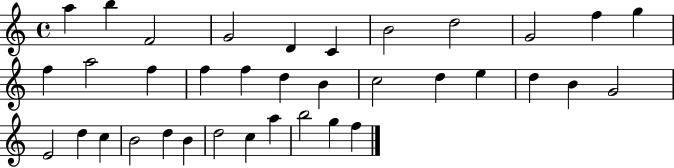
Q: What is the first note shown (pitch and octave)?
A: A5